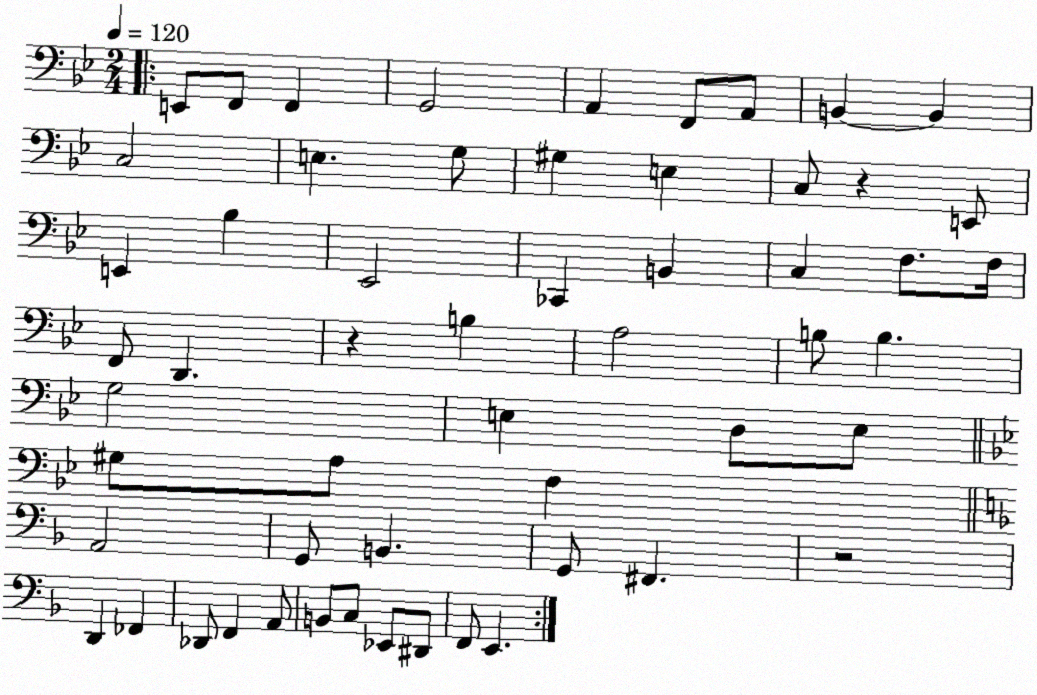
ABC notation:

X:1
T:
M:2/4
L:1/8
Q:1/4=120
K:Bb clef=bass
|: =E,, F,, F,,2 | G,,4 | A,,2 F,, A,, | =B,,2- =B,,2 |
C,4 | =E,3 G, | ^G,2 =E,2 | C, z2 =E,, |
=E,,2 B,2 | E,,4 | _C,,2 =B,,2 | C,2 F,3/2 F,/2 |
F,, D,,3 | z2 =B,2 | A,4 | =B, =B,3 |
G,4 | =E,2 D, =E, ||
K:Bb clef=bass
^G, A, F,2 ||
K:Dm clef=bass
A,,4 | G,, =B,,3 | G,, ^F,,3 | z4 |
D,,2 _F,,2 | _D,, F,,2 A,, | =B,, C, _E,, ^D,, | F,, E,,3 :|